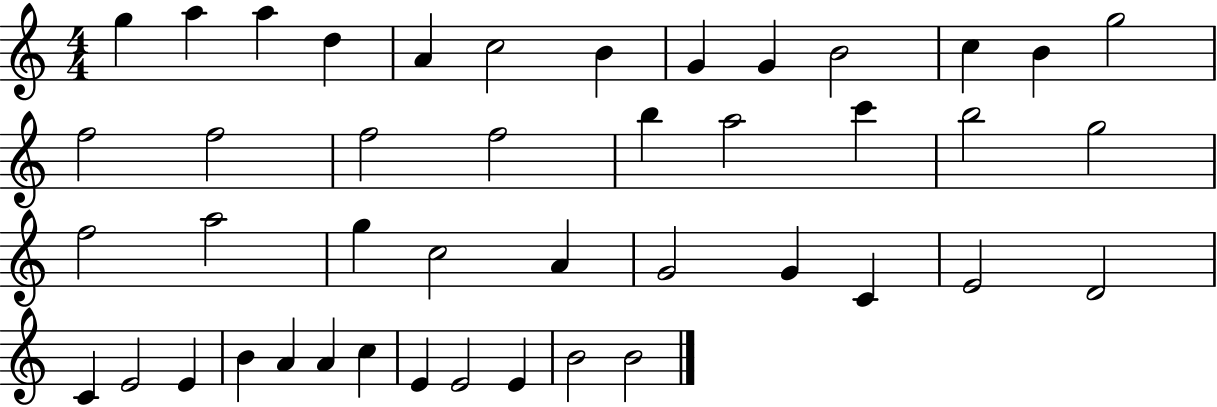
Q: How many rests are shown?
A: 0